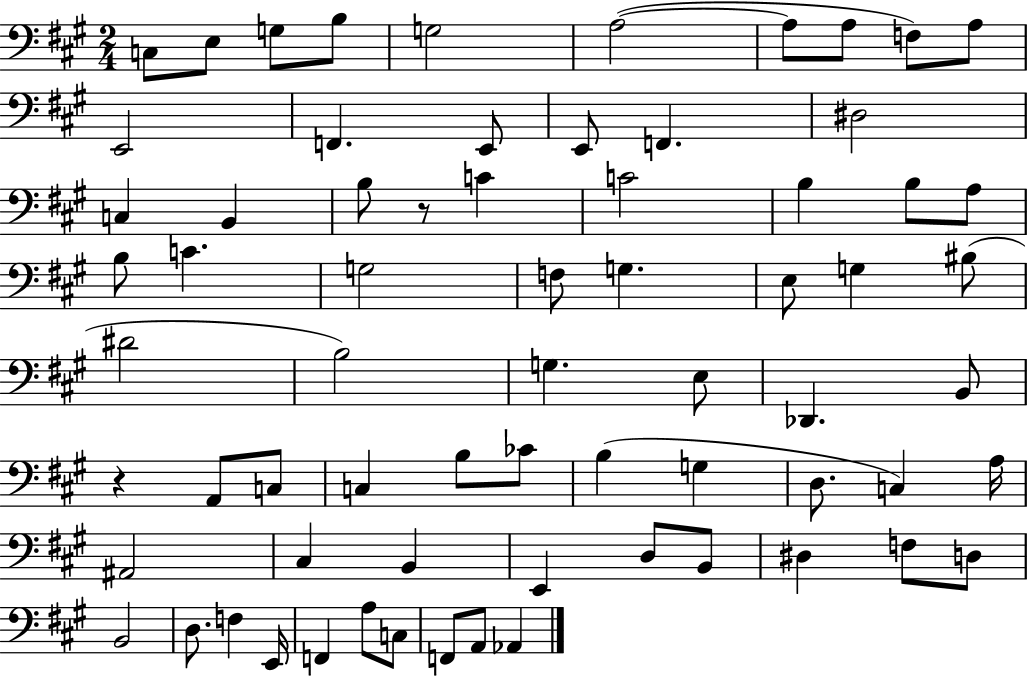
X:1
T:
M:2/4
L:1/8
K:A clef=bass
=C, E, =G, B, | =G,4 | (A,4- | A, A, =F,) A, |
E,,4 | =F,,3 E,, | E,, =F,,3 | ^D,4 |
=C,2 B,,2 | B, z =C2 | =C4 | B,2 B, A, |
B, =C3 | =G,4 | =F, =G,3 | E, =G,2 (^B, |
^D4 | B,4) | =G,3 E, | _D,,3 B,, |
z2 A,, =C, | =C,2 B, _C | (B,2 =G,2 | D,3/2 =C,2) A,/2 |
^A,,4 | C,2 B,,2 | E,,2 D, B,, | ^D,2 =F, =D, |
B,,4 | D,3/2 =F,2 E,,/2 | =F,,2 A, =C, | =F,, A,, _A,,2 |]